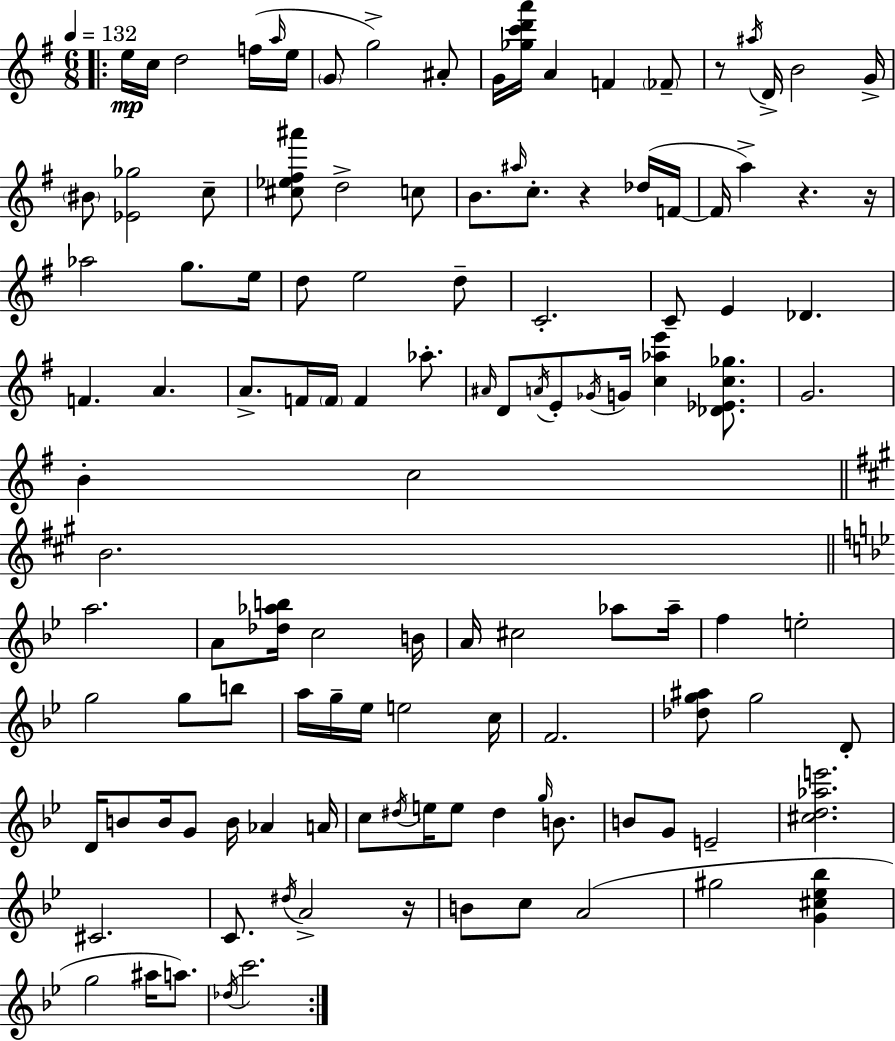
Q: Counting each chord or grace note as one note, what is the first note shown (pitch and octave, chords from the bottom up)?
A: E5